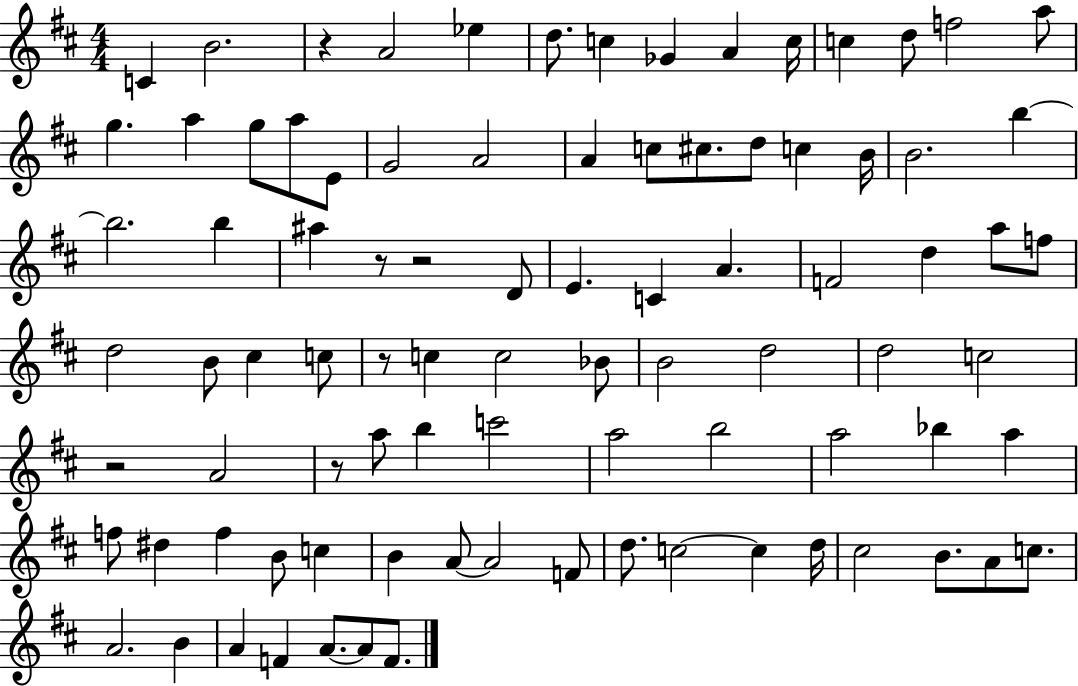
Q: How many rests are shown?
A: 6